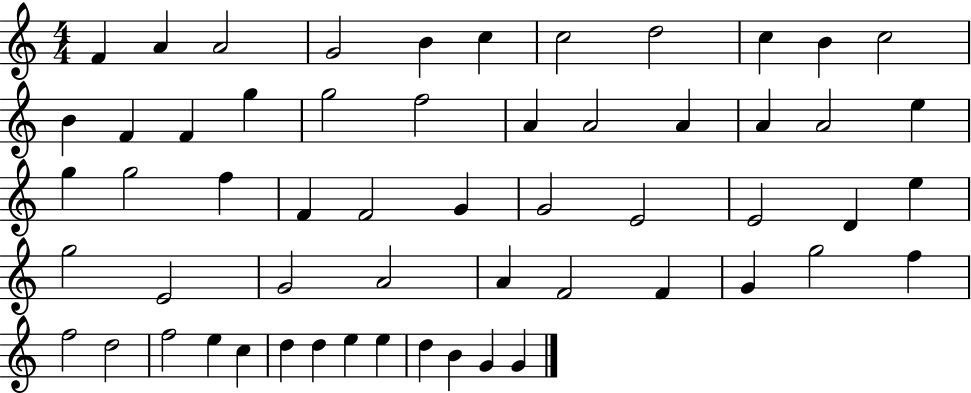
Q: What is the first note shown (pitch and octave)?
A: F4